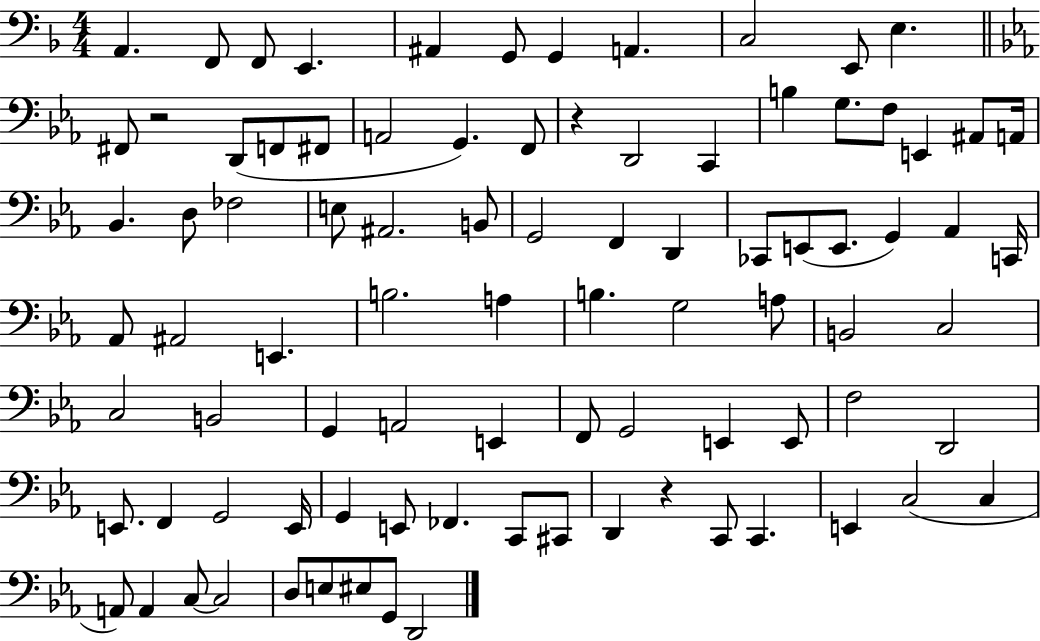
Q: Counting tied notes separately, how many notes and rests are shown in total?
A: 89